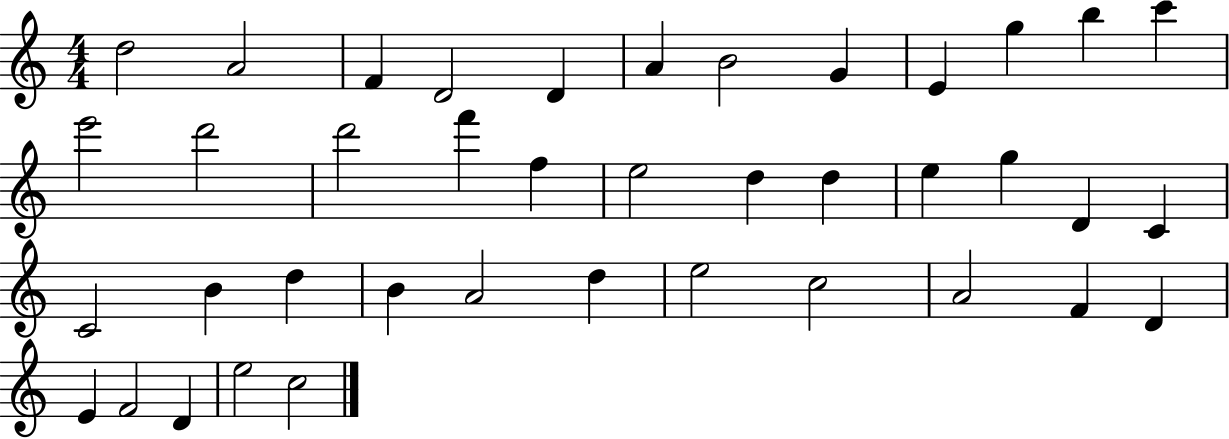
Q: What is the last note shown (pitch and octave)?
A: C5